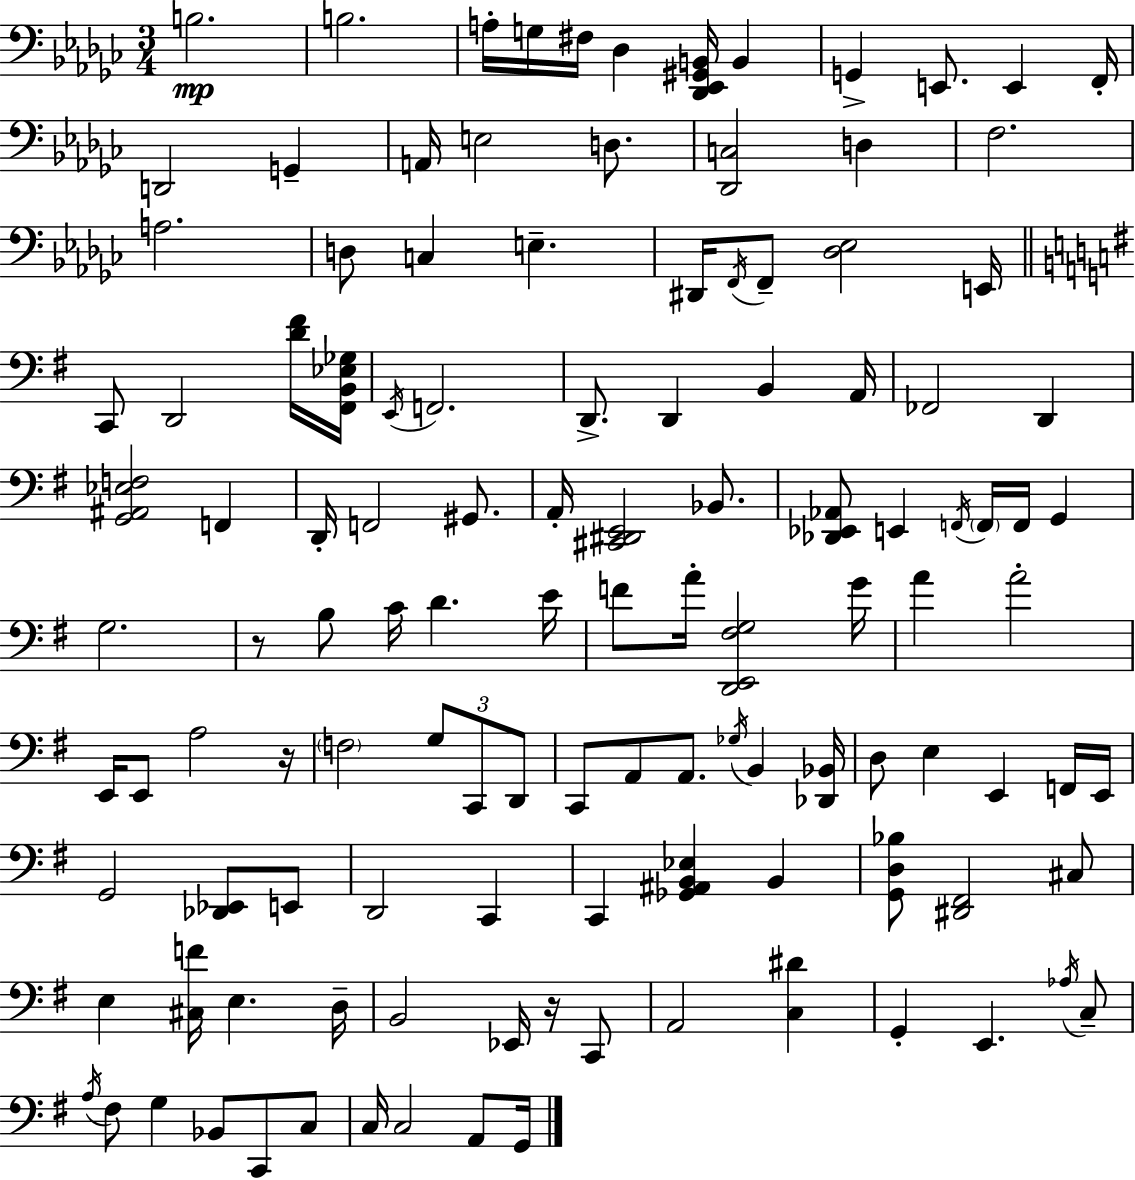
{
  \clef bass
  \numericTimeSignature
  \time 3/4
  \key ees \minor
  b2.\mp | b2. | a16-. g16 fis16 des4 <des, ees, gis, b,>16 b,4 | g,4-> e,8. e,4 f,16-. | \break d,2 g,4-- | a,16 e2 d8. | <des, c>2 d4 | f2. | \break a2. | d8 c4 e4.-- | dis,16 \acciaccatura { f,16 } f,8-- <des ees>2 e,16 | \bar "||" \break \key e \minor c,8 d,2 <d' fis'>16 <fis, b, ees ges>16 | \acciaccatura { e,16 } f,2. | d,8.-> d,4 b,4 a,16 | fes,2 d,4 | \break <g, ais, ees f>2 f,4 | d,16-. f,2 gis,8. | a,16-. <cis, dis, e,>2 bes,8. | <des, ees, aes,>8 e,4 \acciaccatura { f,16 } \parenthesize f,16 f,16 g,4 | \break g2. | r8 b8 c'16 d'4. e'16 | f'8 a'16-. <d, e, fis g>2 g'16 | a'4 a'2-. | \break e,16 e,8 a2 r16 | \parenthesize f2 \tuplet 3/2 { g8 c,8 d,8 } | c,8 a,8 a,8. \acciaccatura { ges16 } b,4 <des, bes,>16 | d8 e4 e,4 f,16 e,16 | \break g,2 <des, ees,>8 e,8 | d,2 c,4 | c,4 <ges, ais, b, ees>4 b,4 | <g, d bes>8 <dis, fis,>2 cis8 | \break e4 <cis f'>16 e4. d16-- | b,2 ees,16 r16 c,8 | a,2 <c dis'>4 | g,4-. e,4. \acciaccatura { aes16 } c8-- | \break \acciaccatura { a16 } fis8 g4 bes,8 c,8 c8 | c16 c2 a,8 g,16 | \bar "|."
}